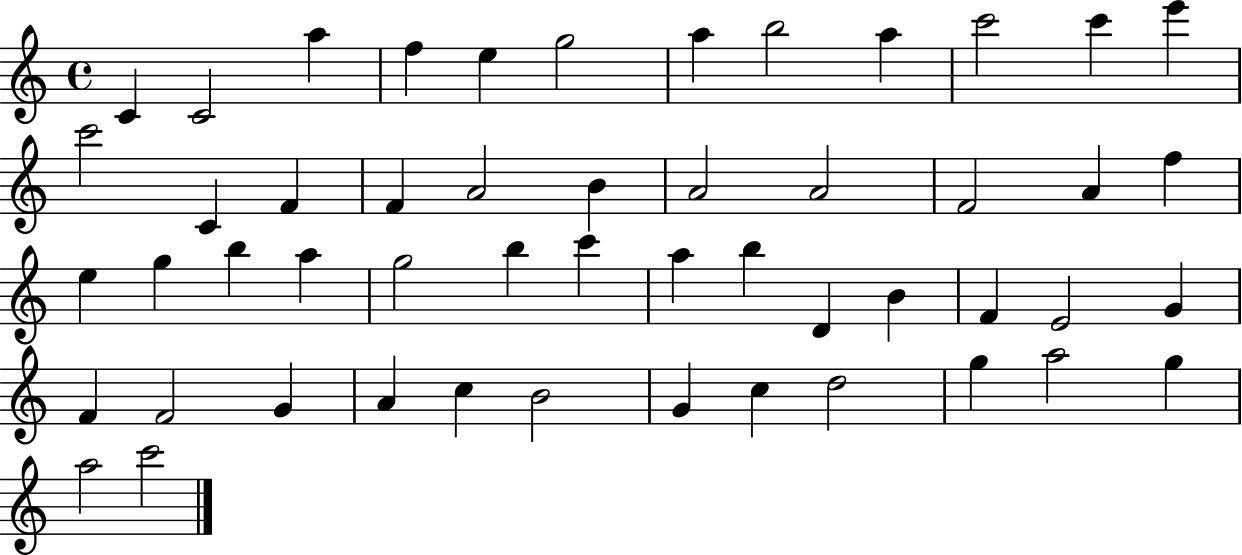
C4/q C4/h A5/q F5/q E5/q G5/h A5/q B5/h A5/q C6/h C6/q E6/q C6/h C4/q F4/q F4/q A4/h B4/q A4/h A4/h F4/h A4/q F5/q E5/q G5/q B5/q A5/q G5/h B5/q C6/q A5/q B5/q D4/q B4/q F4/q E4/h G4/q F4/q F4/h G4/q A4/q C5/q B4/h G4/q C5/q D5/h G5/q A5/h G5/q A5/h C6/h